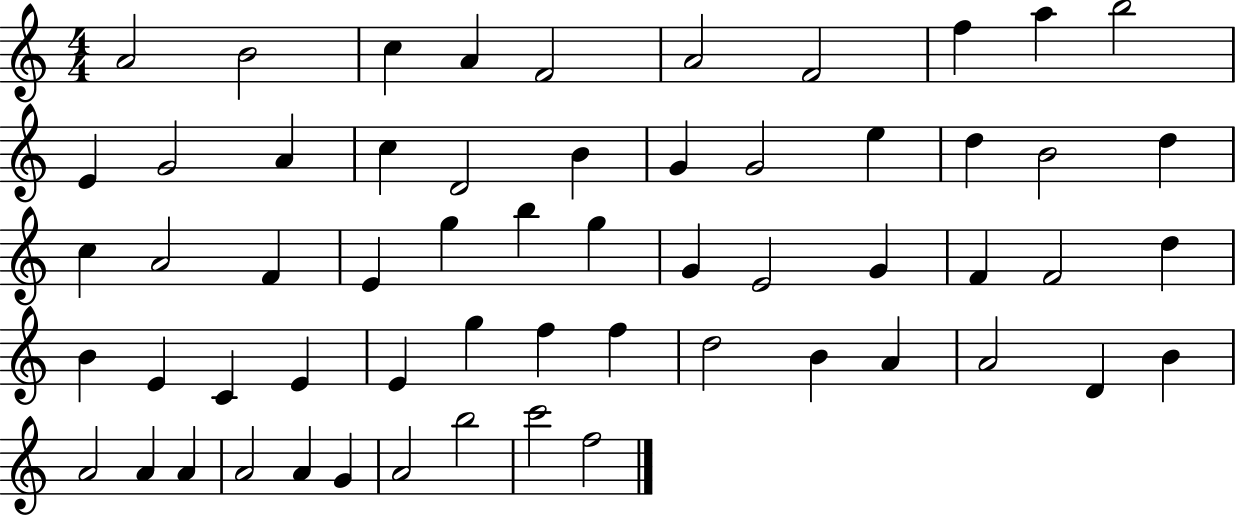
{
  \clef treble
  \numericTimeSignature
  \time 4/4
  \key c \major
  a'2 b'2 | c''4 a'4 f'2 | a'2 f'2 | f''4 a''4 b''2 | \break e'4 g'2 a'4 | c''4 d'2 b'4 | g'4 g'2 e''4 | d''4 b'2 d''4 | \break c''4 a'2 f'4 | e'4 g''4 b''4 g''4 | g'4 e'2 g'4 | f'4 f'2 d''4 | \break b'4 e'4 c'4 e'4 | e'4 g''4 f''4 f''4 | d''2 b'4 a'4 | a'2 d'4 b'4 | \break a'2 a'4 a'4 | a'2 a'4 g'4 | a'2 b''2 | c'''2 f''2 | \break \bar "|."
}